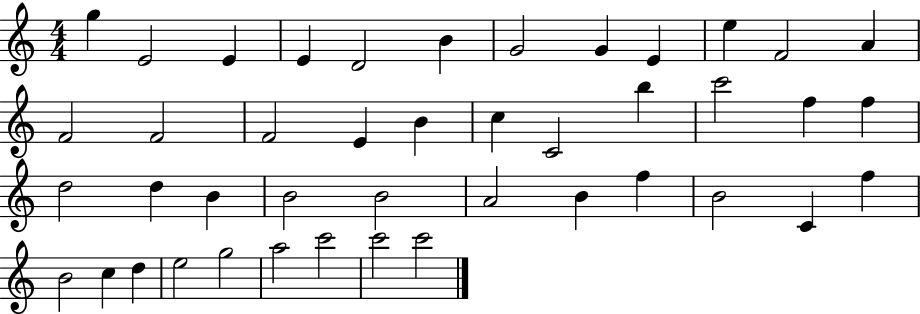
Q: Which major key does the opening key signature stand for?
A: C major